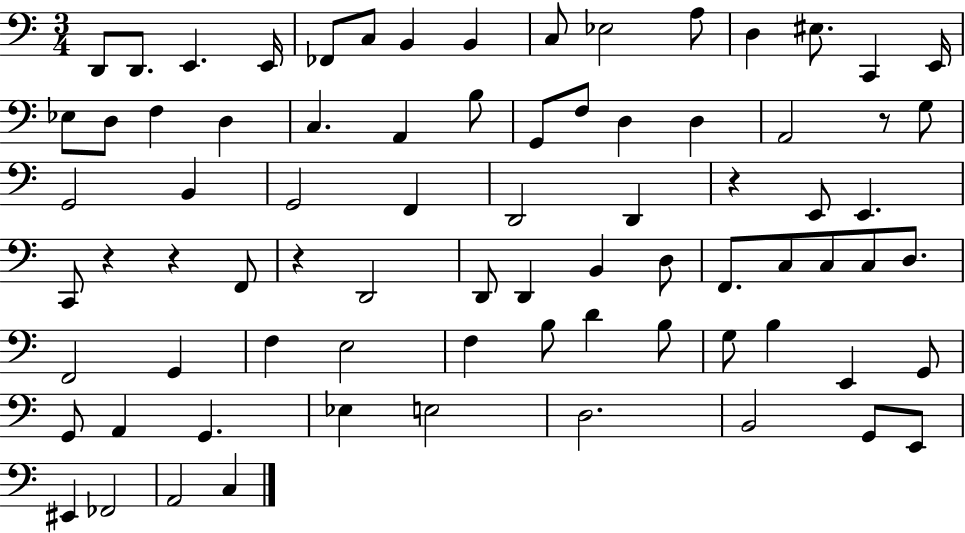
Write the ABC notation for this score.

X:1
T:
M:3/4
L:1/8
K:C clef=bass
D,, D,,3/2 E,,3 E,,/2 | _F,, C, B,,2 B,,2 | C, _E,4 A, | D,2 ^E,3/2 C,,2 =E,,/2 |
_E, D, F,2 D,2 | C,3 A,,2 B, | G,, F, D,2 D,2 | A,,4 z G, |
G,,4 B,,2 | G,,4 F,,2 | D,,4 D,,2 | z2 E,, E,,3 |
C,, z2 z2 F,, | z2 D,,4 | D,, D,,2 B,,2 D, | F,,3/2 C, C, C, D,3/2 |
F,,4 G,,2 | F,2 E,4 | F,2 B, D2 B, | G, B,2 E,,2 G,, |
G,, A,,2 G,,3 | _E,2 =E,4 | D,6 | B,,4 G,, E,, |
^E,,2 _F,,4 | A,,4 C,2 |]